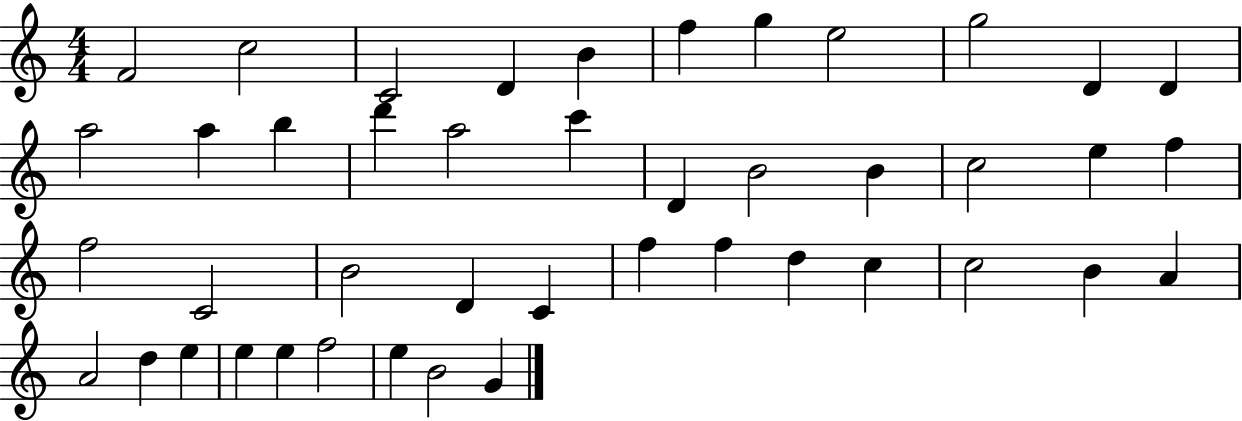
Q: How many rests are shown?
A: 0